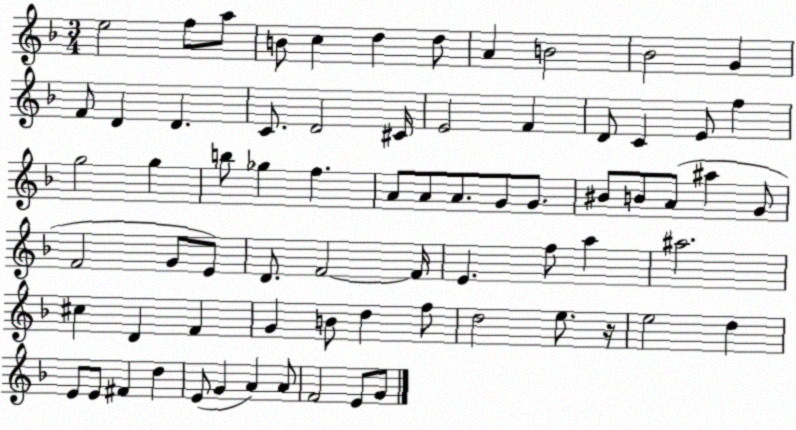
X:1
T:
M:3/4
L:1/8
K:F
e4 f a | =B c2 d2 d | A2 =B4 | B4 G2 |
F D2 D3 | C3/2 D4 ^C/2 | E4 F2 | D C2 E f2 |
g4 g2 | =b _g2 f3 | A A A3/2 G G3/2 | ^B =B (A ^a2 G |
F4 G E) | D3/2 F4- F/2 | E3 f a2 | ^a6 |
^c2 D2 F2 | G2 =B d2 f | d4 e3/2 z/2 | e4 d2 |
E E ^F2 d2 | (E G2 A2) A | F4 E G |]